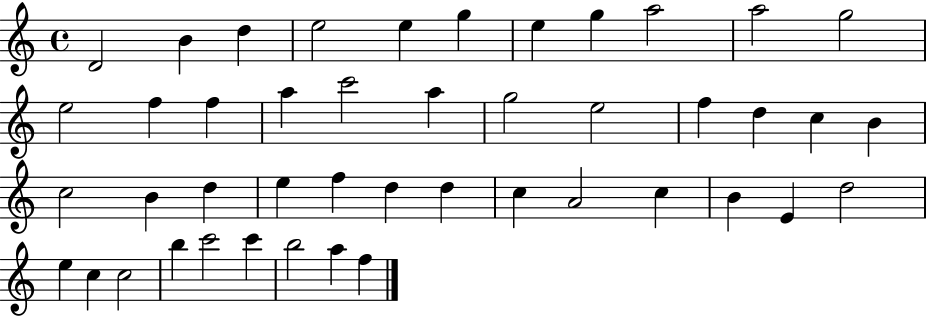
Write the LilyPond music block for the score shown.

{
  \clef treble
  \time 4/4
  \defaultTimeSignature
  \key c \major
  d'2 b'4 d''4 | e''2 e''4 g''4 | e''4 g''4 a''2 | a''2 g''2 | \break e''2 f''4 f''4 | a''4 c'''2 a''4 | g''2 e''2 | f''4 d''4 c''4 b'4 | \break c''2 b'4 d''4 | e''4 f''4 d''4 d''4 | c''4 a'2 c''4 | b'4 e'4 d''2 | \break e''4 c''4 c''2 | b''4 c'''2 c'''4 | b''2 a''4 f''4 | \bar "|."
}